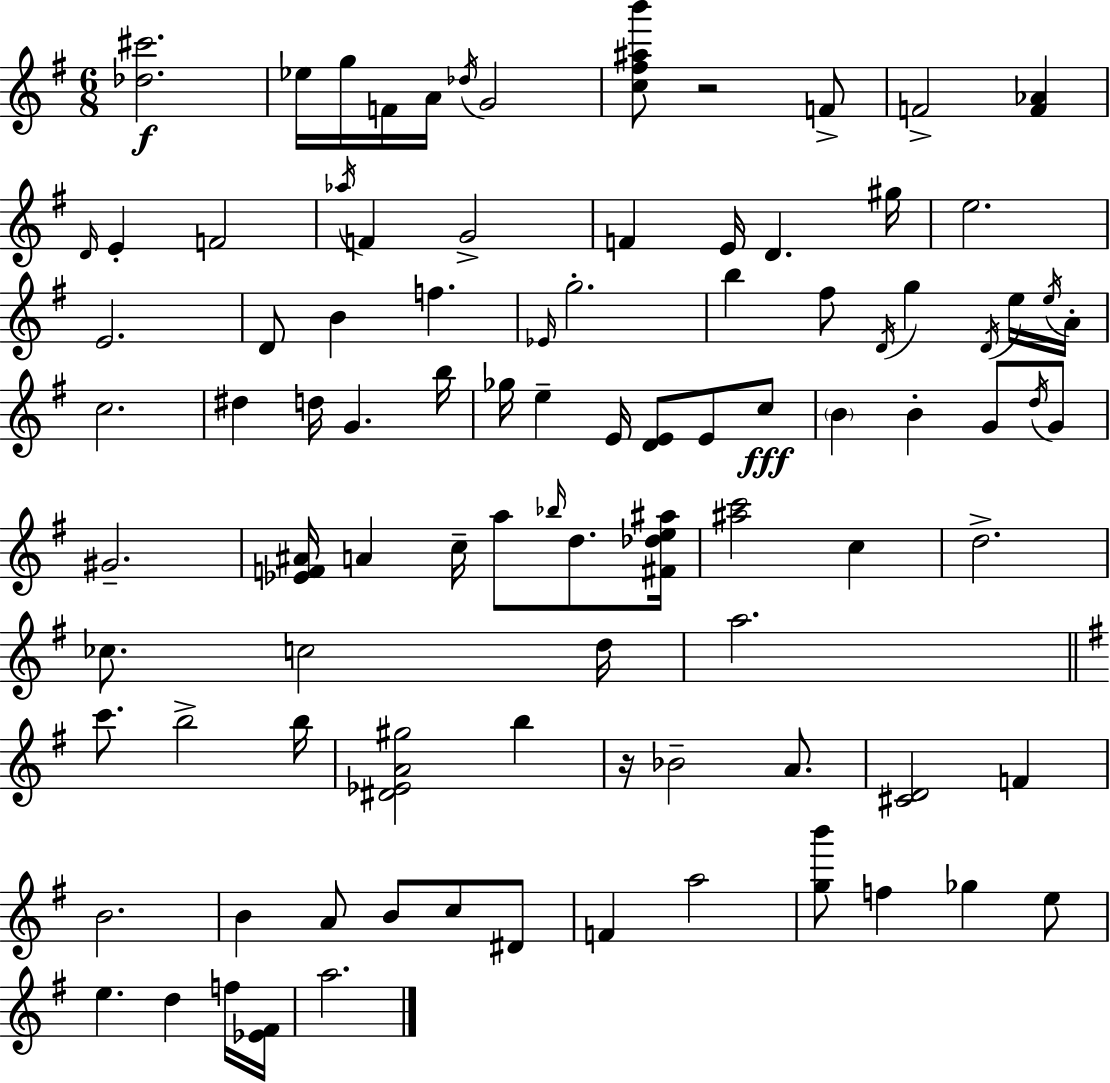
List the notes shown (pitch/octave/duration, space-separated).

[Db5,C#6]/h. Eb5/s G5/s F4/s A4/s {Db5/s} G4/h [C5,F#5,A#5,B6]/e R/h F4/e F4/h [F4,Ab4]/q {D4/s} E4/q F4/h {Ab5/s} F4/q G4/h F4/q E4/s D4/q. G#5/s E5/h. E4/h. D4/e B4/q F5/q. {Eb4/s} G5/h. B5/q F#5/e {D4/s} G5/q {D4/s} E5/s {E5/s} A4/s C5/h. D#5/q D5/s G4/q. B5/s Gb5/s E5/q E4/s [D4,E4]/e E4/e C5/e B4/q B4/q G4/e {D5/s} G4/e G#4/h. [Eb4,F4,A#4]/s A4/q C5/s A5/e {Bb5/s} D5/e. [F#4,Db5,E5,A#5]/s [A#5,C6]/h C5/q D5/h. Cb5/e. C5/h D5/s A5/h. C6/e. B5/h B5/s [D#4,Eb4,A4,G#5]/h B5/q R/s Bb4/h A4/e. [C#4,D4]/h F4/q B4/h. B4/q A4/e B4/e C5/e D#4/e F4/q A5/h [G5,B6]/e F5/q Gb5/q E5/e E5/q. D5/q F5/s [Eb4,F#4]/s A5/h.